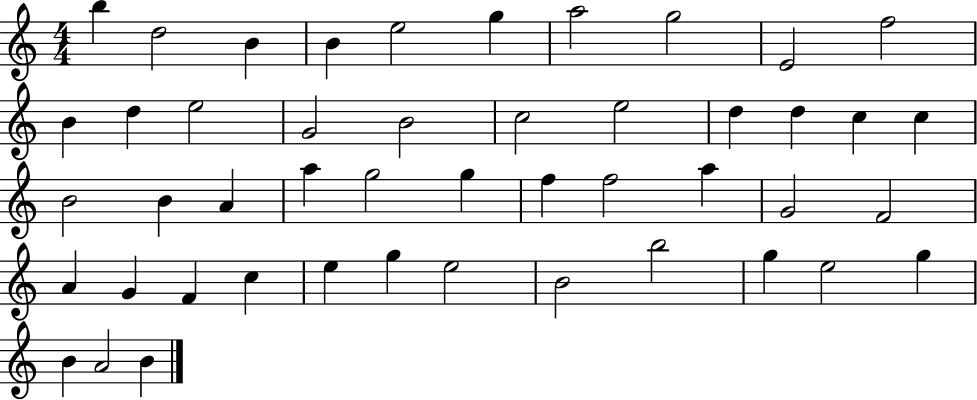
B5/q D5/h B4/q B4/q E5/h G5/q A5/h G5/h E4/h F5/h B4/q D5/q E5/h G4/h B4/h C5/h E5/h D5/q D5/q C5/q C5/q B4/h B4/q A4/q A5/q G5/h G5/q F5/q F5/h A5/q G4/h F4/h A4/q G4/q F4/q C5/q E5/q G5/q E5/h B4/h B5/h G5/q E5/h G5/q B4/q A4/h B4/q